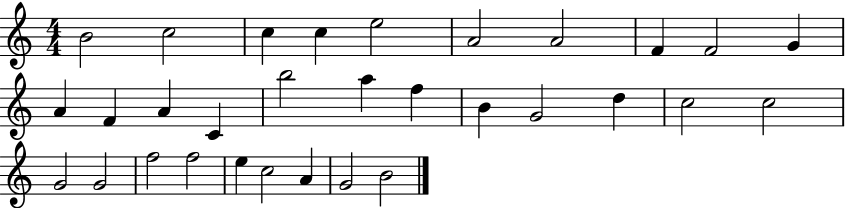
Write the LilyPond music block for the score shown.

{
  \clef treble
  \numericTimeSignature
  \time 4/4
  \key c \major
  b'2 c''2 | c''4 c''4 e''2 | a'2 a'2 | f'4 f'2 g'4 | \break a'4 f'4 a'4 c'4 | b''2 a''4 f''4 | b'4 g'2 d''4 | c''2 c''2 | \break g'2 g'2 | f''2 f''2 | e''4 c''2 a'4 | g'2 b'2 | \break \bar "|."
}